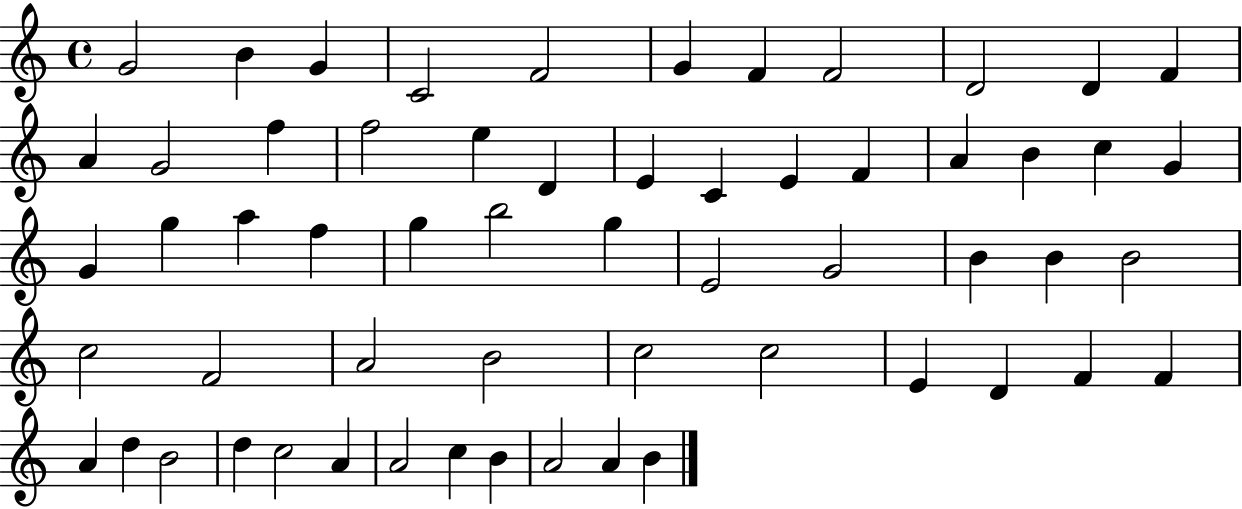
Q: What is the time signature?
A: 4/4